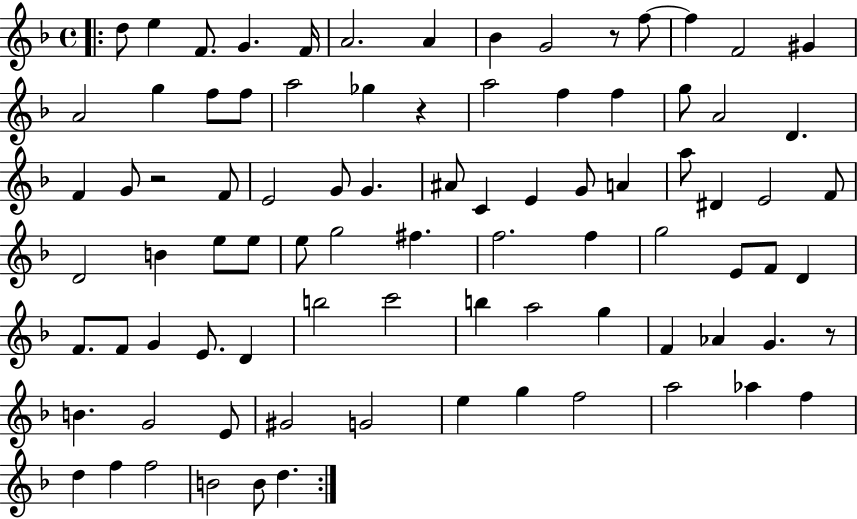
D5/e E5/q F4/e. G4/q. F4/s A4/h. A4/q Bb4/q G4/h R/e F5/e F5/q F4/h G#4/q A4/h G5/q F5/e F5/e A5/h Gb5/q R/q A5/h F5/q F5/q G5/e A4/h D4/q. F4/q G4/e R/h F4/e E4/h G4/e G4/q. A#4/e C4/q E4/q G4/e A4/q A5/e D#4/q E4/h F4/e D4/h B4/q E5/e E5/e E5/e G5/h F#5/q. F5/h. F5/q G5/h E4/e F4/e D4/q F4/e. F4/e G4/q E4/e. D4/q B5/h C6/h B5/q A5/h G5/q F4/q Ab4/q G4/q. R/e B4/q. G4/h E4/e G#4/h G4/h E5/q G5/q F5/h A5/h Ab5/q F5/q D5/q F5/q F5/h B4/h B4/e D5/q.